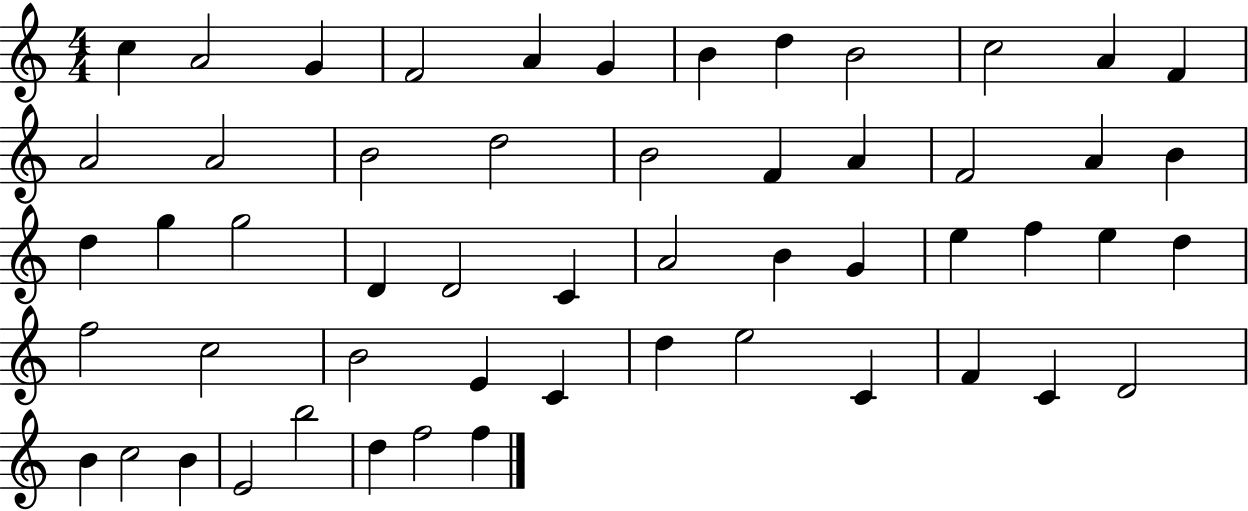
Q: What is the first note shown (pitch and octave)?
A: C5